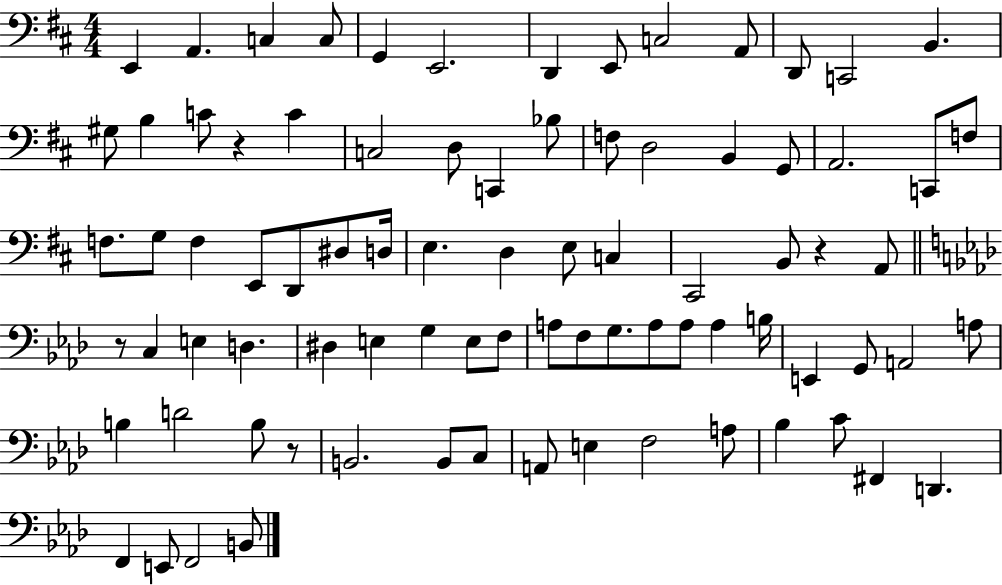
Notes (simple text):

E2/q A2/q. C3/q C3/e G2/q E2/h. D2/q E2/e C3/h A2/e D2/e C2/h B2/q. G#3/e B3/q C4/e R/q C4/q C3/h D3/e C2/q Bb3/e F3/e D3/h B2/q G2/e A2/h. C2/e F3/e F3/e. G3/e F3/q E2/e D2/e D#3/e D3/s E3/q. D3/q E3/e C3/q C#2/h B2/e R/q A2/e R/e C3/q E3/q D3/q. D#3/q E3/q G3/q E3/e F3/e A3/e F3/e G3/e. A3/e A3/e A3/q B3/s E2/q G2/e A2/h A3/e B3/q D4/h B3/e R/e B2/h. B2/e C3/e A2/e E3/q F3/h A3/e Bb3/q C4/e F#2/q D2/q. F2/q E2/e F2/h B2/e